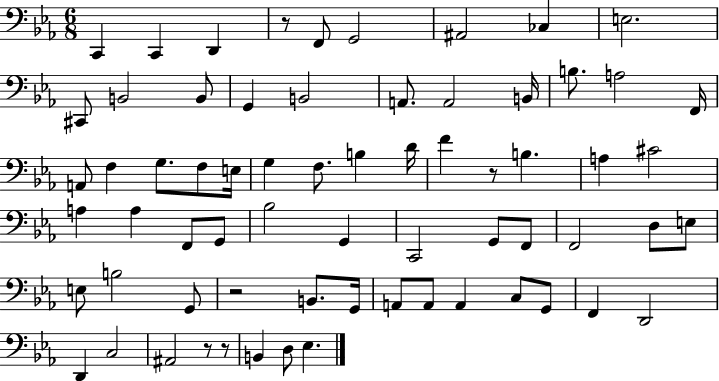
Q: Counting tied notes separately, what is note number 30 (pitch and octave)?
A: B3